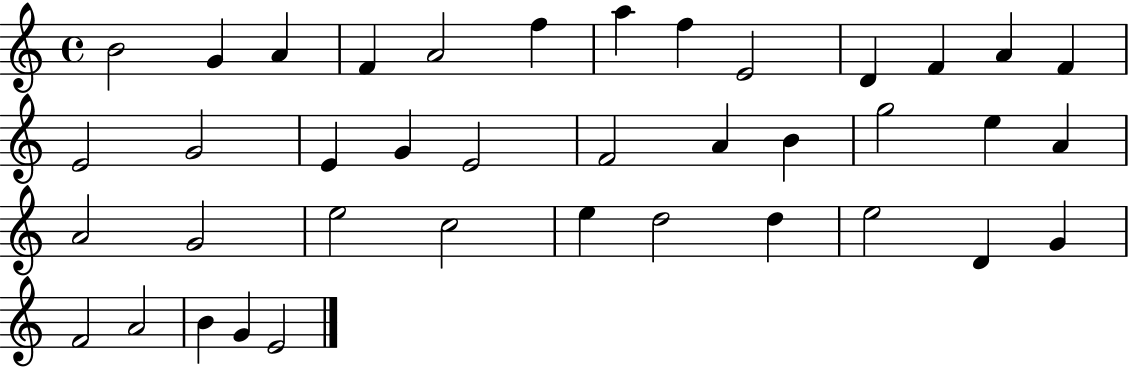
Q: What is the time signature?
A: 4/4